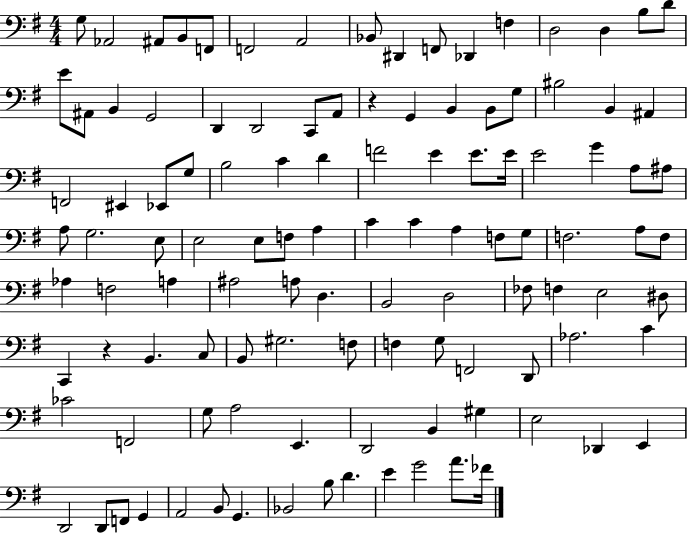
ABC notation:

X:1
T:
M:4/4
L:1/8
K:G clef=bass
G, _A,,4 ^A,, B,, =F,, | =F,,4 A,,4 | _B,, ^D,,2 =F,, _D,,2 =F,2 | D,4 D,2 B, D |
E ^A,, B,,2 G,,4 | D,,2 D,,4 C,, A,, | z2 G,,2 B,,2 B,, G, | ^B,4 =B,,2 ^A,,2 |
=F,,4 ^E,,2 _E,, G, | B,4 C2 D2 | =F4 E2 E3/2 E/2 | E4 G2 A, ^A, |
A, G,6 E, | E,4 E, =F, A,2 | C2 C2 A,2 =F, G, | =F,6 A, =F, |
_A,2 =F,4 =A,2 | ^A,4 =A, D,3 | B,,4 D,4 | _F, =F,2 E,4 ^D, |
C,,2 z2 B,,3 C, | B,, ^G,6 =F, | =F,2 G, =F,,4 D,, | _A,6 C2 |
_C4 =F,,4 | G, A,4 E,,3 | D,,4 B,,2 ^G,2 | E,4 _D,,2 E,,2 |
D,,4 D,, =F,, G,,2 | A,,4 B,, G,,3 | _B,,4 =B, D3 | E2 G4 A3/2 _F/2 |]